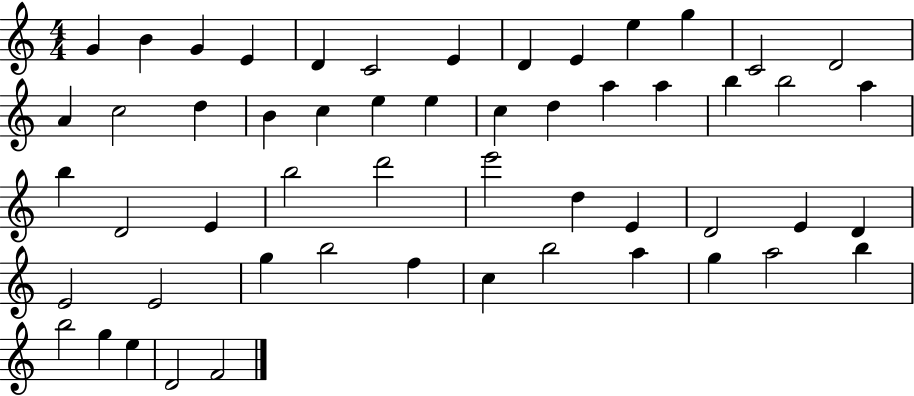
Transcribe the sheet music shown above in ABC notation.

X:1
T:
M:4/4
L:1/8
K:C
G2 B2 G2 E2 | D2 C4 E2 | D2 E2 e2 g2 | C4 D4 |
A2 c4 d2 | B2 c2 e2 e2 | c2 d2 a2 a2 | b2 b4 a2 |
b2 D4 E2 | b4 d'4 | e'4 d2 E2 | D4 E2 D2 |
E4 E4 | g2 b4 f2 | c2 b4 a2 | g2 a4 b2 |
b4 g2 e2 | D4 F4 |]